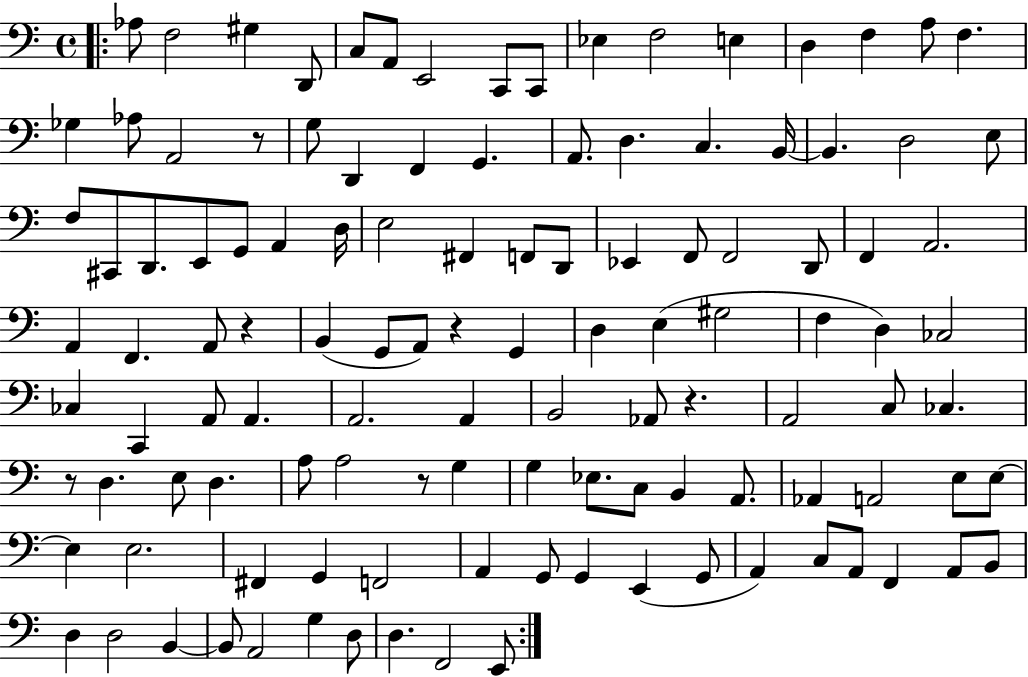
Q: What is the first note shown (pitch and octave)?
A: Ab3